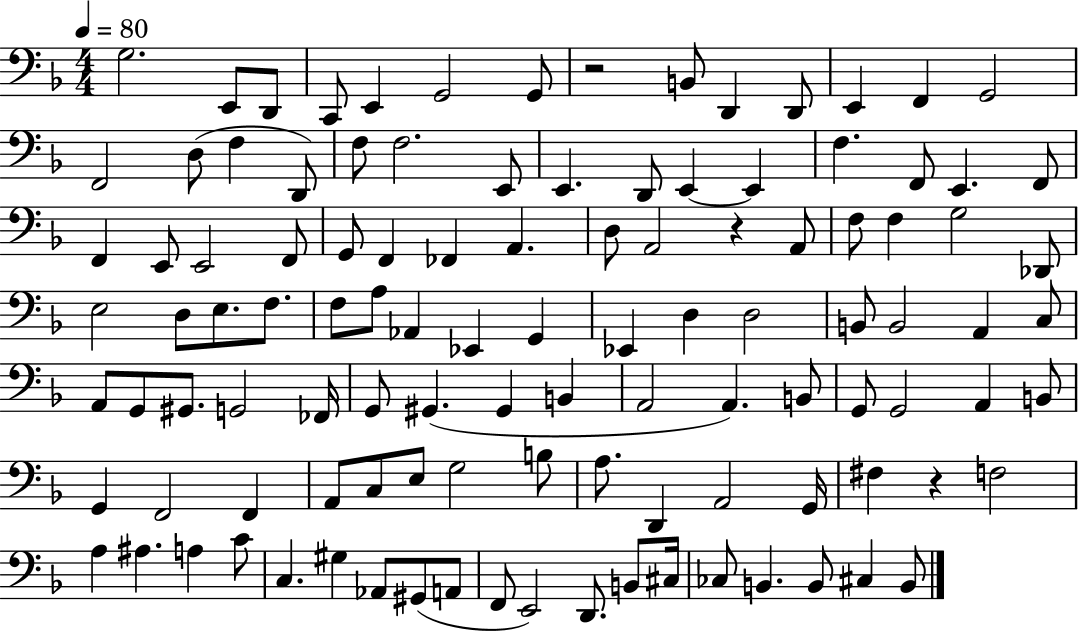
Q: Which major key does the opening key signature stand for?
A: F major